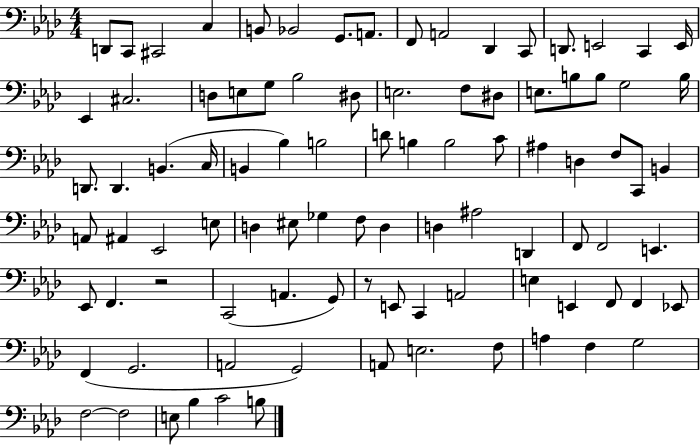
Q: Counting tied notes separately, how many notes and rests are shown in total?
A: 93